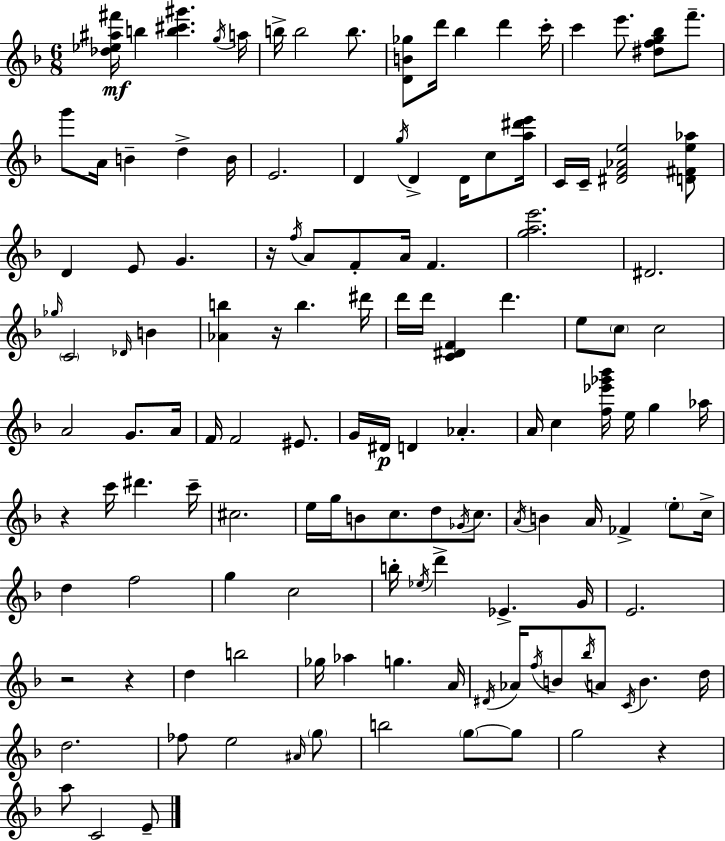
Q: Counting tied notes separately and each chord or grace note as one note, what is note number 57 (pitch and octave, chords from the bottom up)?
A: C5